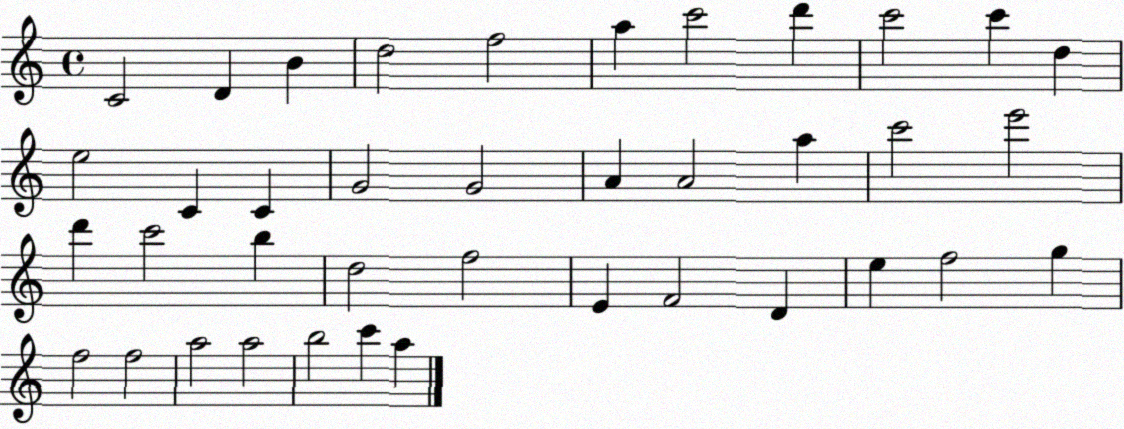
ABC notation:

X:1
T:
M:C
L:1/8
K:C
C4 D2 B2 | d4 f4 | a2 c'4 d'2 | c'4 c'2 d2 |
e4 C2 C2 | G4 G4 | A2 A4 a2 | c'4 e'4 |
d'2 c'4 b2 | d4 f4 | E2 F4 D2 | e2 f4 g2 |
f4 f4 | a4 a4 | b4 c'2 a2 |]